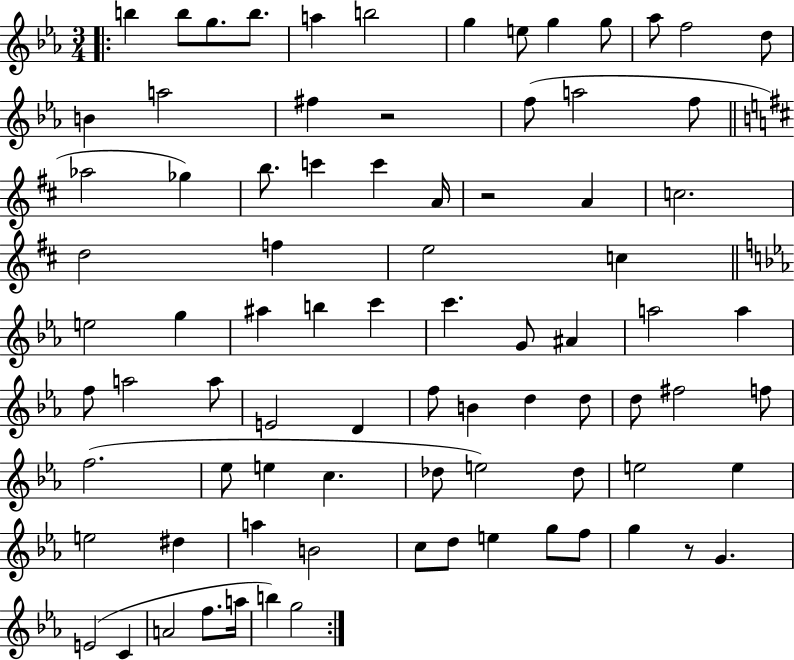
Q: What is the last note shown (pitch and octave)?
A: G5